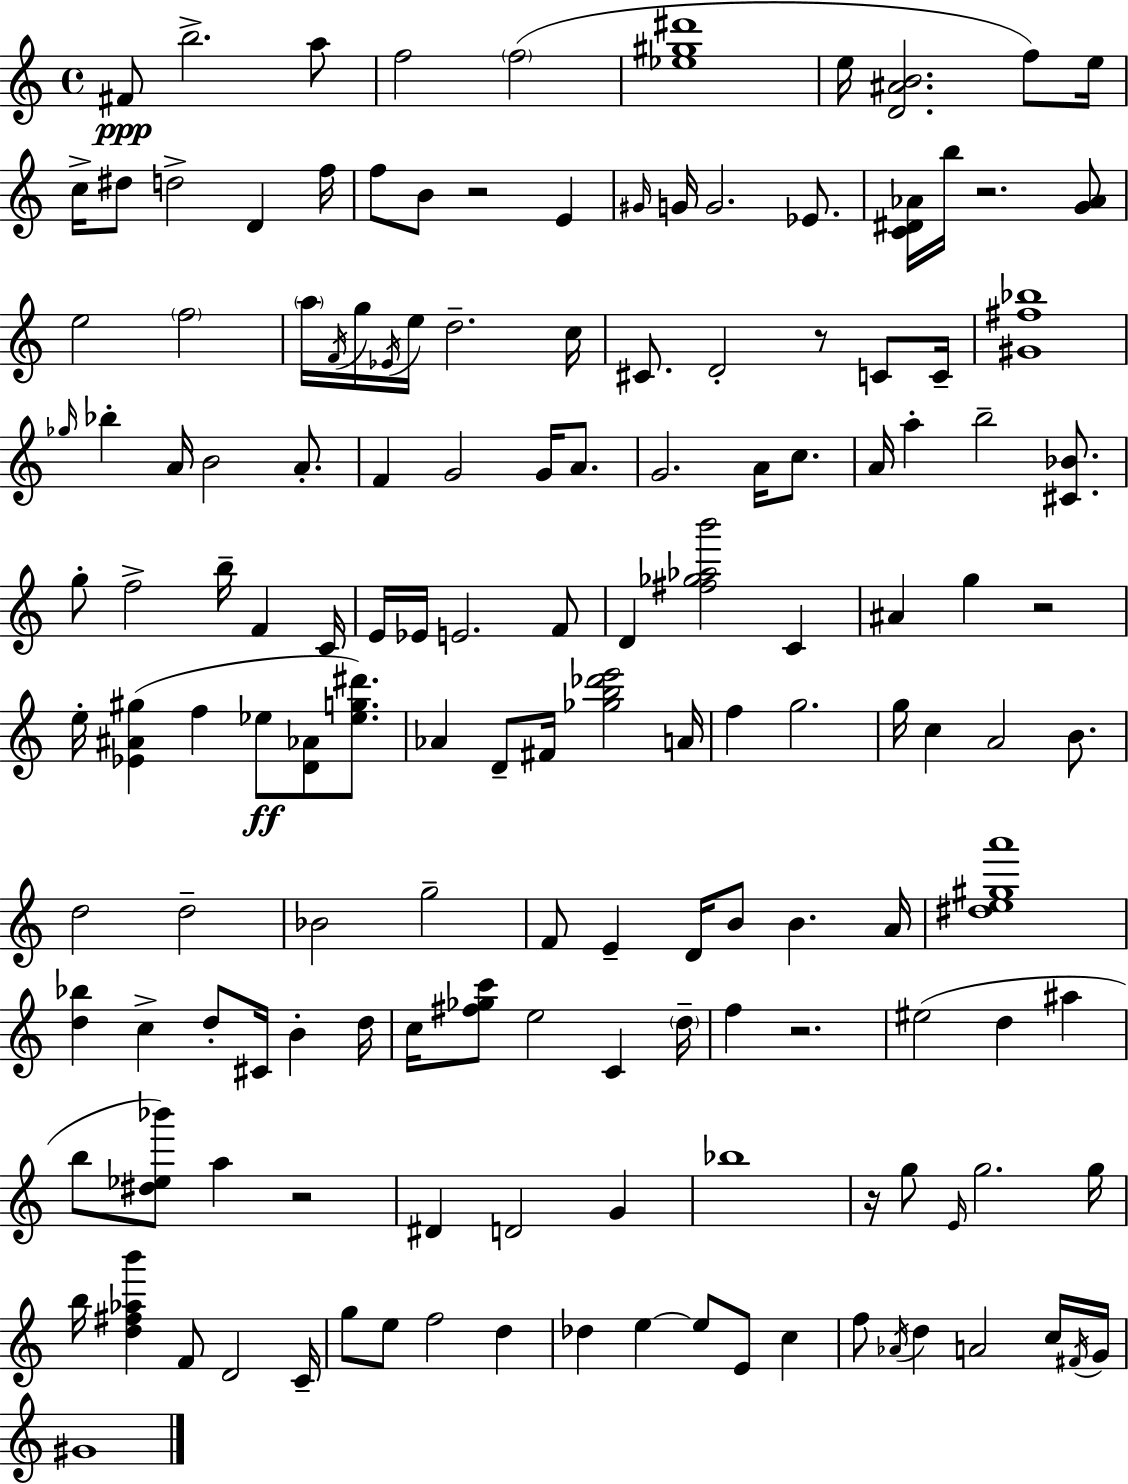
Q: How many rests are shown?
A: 7